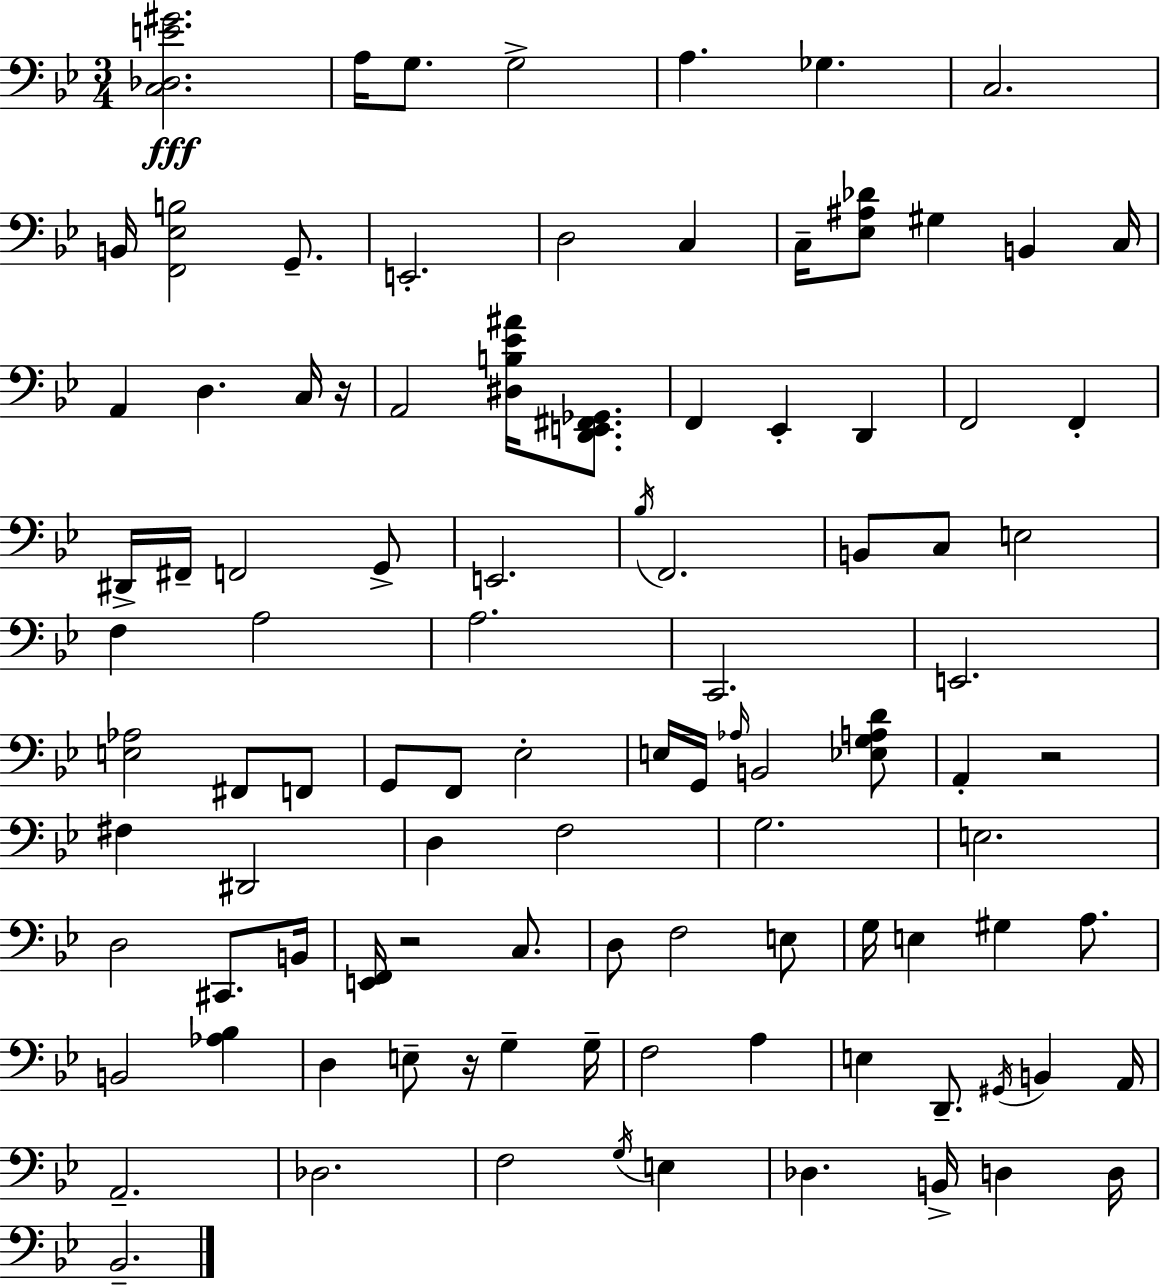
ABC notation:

X:1
T:
M:3/4
L:1/8
K:Gm clef=bass
!fff![C,_D,=E^G]6 | A,/2 G,3/2 !accent!G,4 | A,3 _G,3 | C,6 |
=B,,/2 [F,,E,=B,]4 !tenuto!G,,3/2 | .=E,,6 | D,4 C,2 | !tenuto!C,/2 [E,^A,_D] ^G,2 =B,,2 C,/2 |
A,,2 D,3 C,/2 z/2 | A,,4 [^D,=B,E^A]/2 [=D,,=E,,^F,,_G,,]3/2 | F,,2 .E,,2 D,,2 | F,,4 .F,,2 |
!accent!^D,,/2 !tenuto!^F,,/2 =F,,4 !accent!G,, | =E,,6 | {/B,/2} F,,6 | =B,, C, =E,4 |
F,2 A,4 | A,6 | C,,6 | =E,,6 |
[=E,_A,]4 ^F,, =F,, | G,, F,, .E,4 | =E,/2 G,,/2 {_A,/2} =B,,4 [_E,G,=A,D] | .A,,2 z4 |
^F,2 ^D,,4 | D,2 F,4 | G,6 | =E,6 |
D,4 ^C,,3/2 =B,,/2 | [=E,,F,,]/2 z4 C,3/2 | D, F,4 =E, | G,/2 =E,2 ^G,2 A,3/2 |
=B,,4 [_A,_B,]2 | D,2 !tenuto!=E, z/2 !tenuto!G,2 !tenuto!G,/2 | F,4 A,2 | =E,2 !tenuto!D,,3/2 {/^G,,/2} =B,,2 A,,/2 |
!tenuto!A,,6 | _D,6 | F,4 {/G,/2} =E,2 | _D,3 !accent!=B,,/2 =D,2 =D,/2 |
!tenuto!B,,6 |]